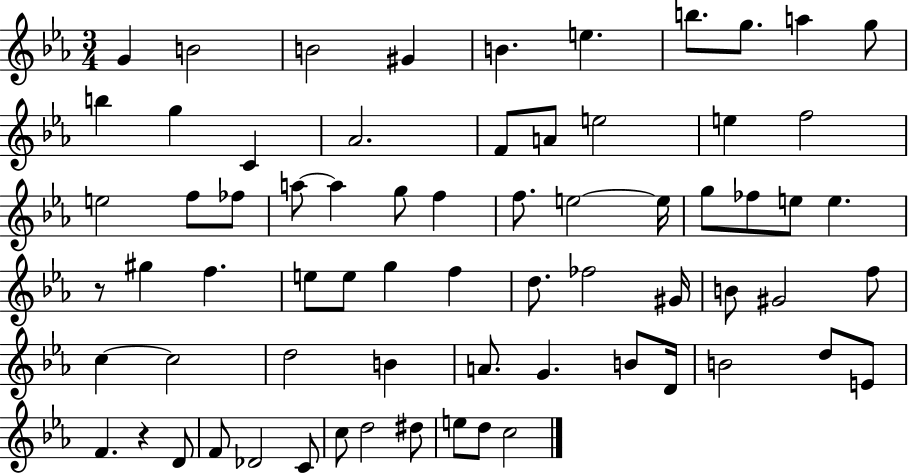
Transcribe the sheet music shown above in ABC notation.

X:1
T:
M:3/4
L:1/8
K:Eb
G2 =B4 | =B4 ^G2 | =B3 =e3 | =b3/2 g3/2 =a2 g |
=b2 g2 C2 | A6 | F =A =e4 | =e2 f4 |
=e4 f _f | =a- =a2 g f2 | f3/2 =e4- =e/2 | g _f =e =e3 |
z ^g2 f3 | =e =e g2 f2 | d3/2 _f4 ^G/2 | =B ^G4 f |
c2- c4 | d4 =B2 | =A3/2 G3 =B D/2 | =B4 d =E |
F3 z2 D | F _D4 C | c d4 ^d | =e d c4 |]